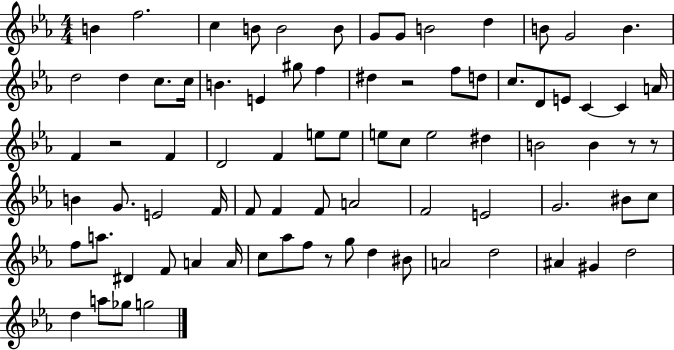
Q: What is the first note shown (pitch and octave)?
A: B4